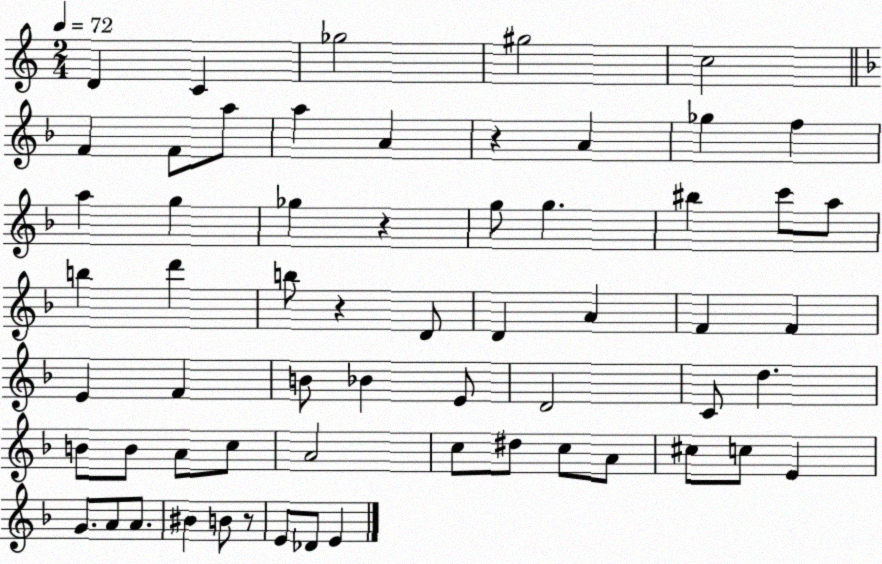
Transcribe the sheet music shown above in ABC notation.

X:1
T:
M:2/4
L:1/8
Q:1/4=72
K:C
D2 C2 | _g4 | ^g4 | c4 ||
K:F
F2 F a | a2 A2 | z2 A2 | _g2 f2 |
a2 g2 | _g2 z2 | g g3 | ^b2 c' a |
=b2 d'2 | =b z2 D | D2 A2 | F2 F2 |
E2 F2 | =B _B2 E | D4 | C d3 |
=B =B A c | A4 | c ^d c A | ^c =c E2 |
G3/2 A A3/2 | ^B2 =B z | E _D E2 |]